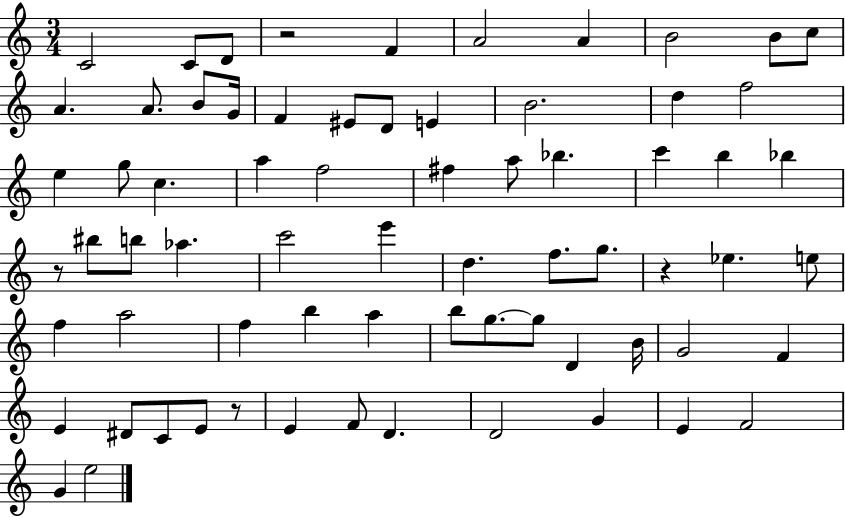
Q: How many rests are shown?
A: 4